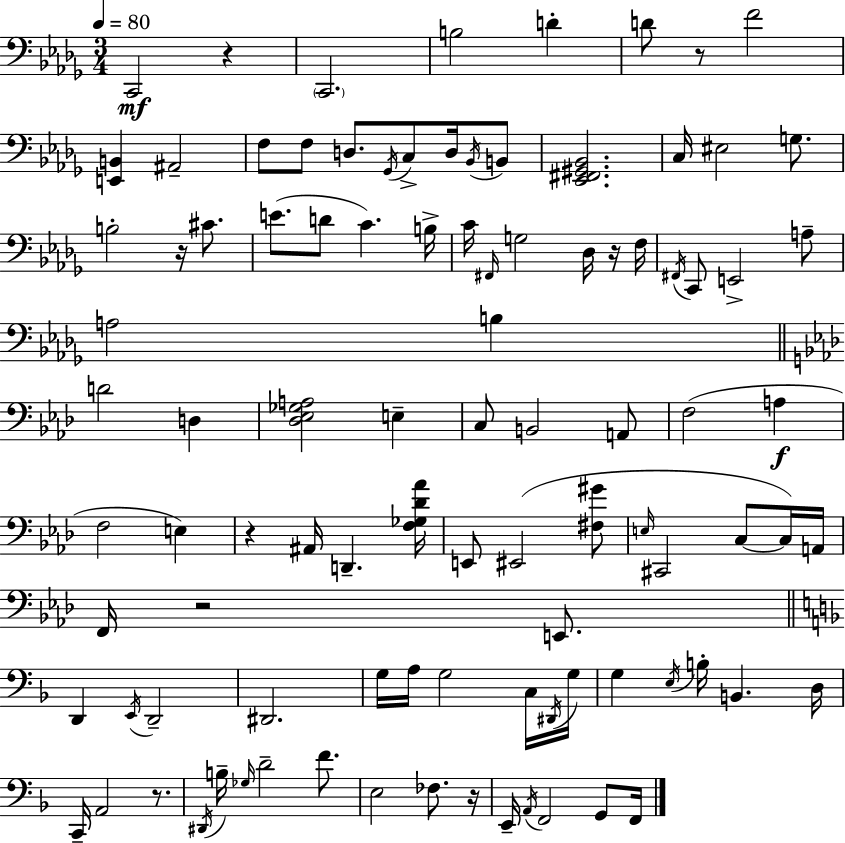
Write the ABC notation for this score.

X:1
T:
M:3/4
L:1/8
Q:1/4=80
K:Bbm clef=bass
!mf!C,,4 z2 | C,,6 | =B,4 .=D2 | =D z F4 |
[=E,,=B,,]2 !tenuto!^A,,4 | F, F, =D,3/2 {/G,,/2} !accent!C, =D,/2 {/B,,/2} =B,, | [E,,^F,,^G,,B,,]6 | C,/2 ^E,4 =G,3/2 |
.=B,4 z/2 ^C3/2 | (=E3/2 =D C3) !accent!=B,/2 | C/2 {^F,,/2} =G,4 D,/2 z/2 =F,/2 | {/^F,,/2} C,, !accent!=E,,4 !tenuto!=A, |
=A,4 =B,2 ||
K:Ab clef=bass
=D4 =D,2 | [D,E,_G,=A,]4 !tenuto!=E,2 | C, =B,,4 =A,, | (F,4 !f!=A,2 |
F,4 =E,2) | z2 ^A,,/2 !tenuto!=D,,3 [F,_G,_D_A]/2 | =E,, (^E,,4 [^F,^G] | {=E,/2} ^C,,4 =C,- =C,/2) =A,,/2 |
F,,/2 z4 =E,,3/2 ||
K:Dm clef=bass
D,,2 {/E,,/2} !tenuto!D,,4 | ^D,,6 | G,/2 A,/2 G,4 C,/2 {/^D,,/2} G,/2 | G,2 {/E,/2} .=B,/2 =B,,3 D,/2 |
!tenuto!C,,/2 A,,4 z3/2 | {/^D,,/2} !tenuto!=B,/2 {_G,/2} !tenuto!=D4 F3/2 | E,4 _F,3/2 z/2 | !tenuto!E,,/2 {/A,,/2} F,,4 G,, F,,/2 |]